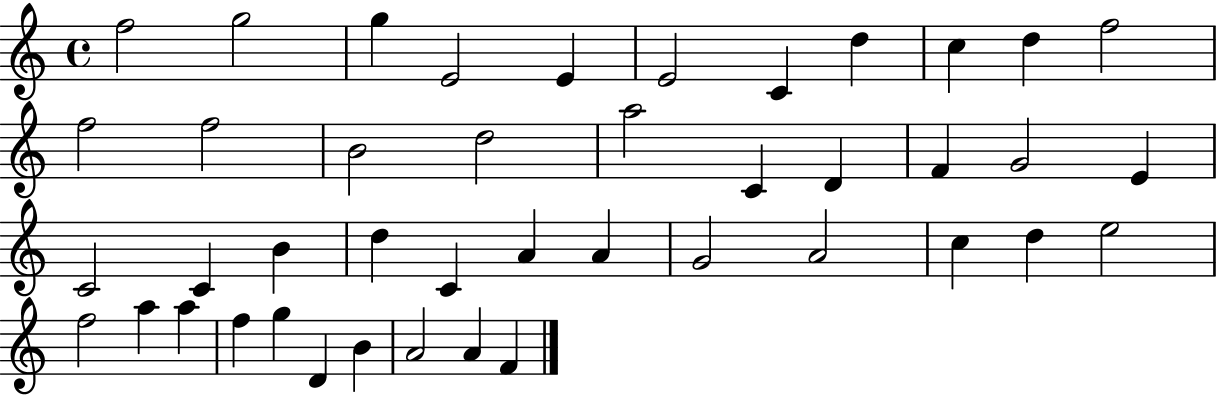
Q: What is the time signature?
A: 4/4